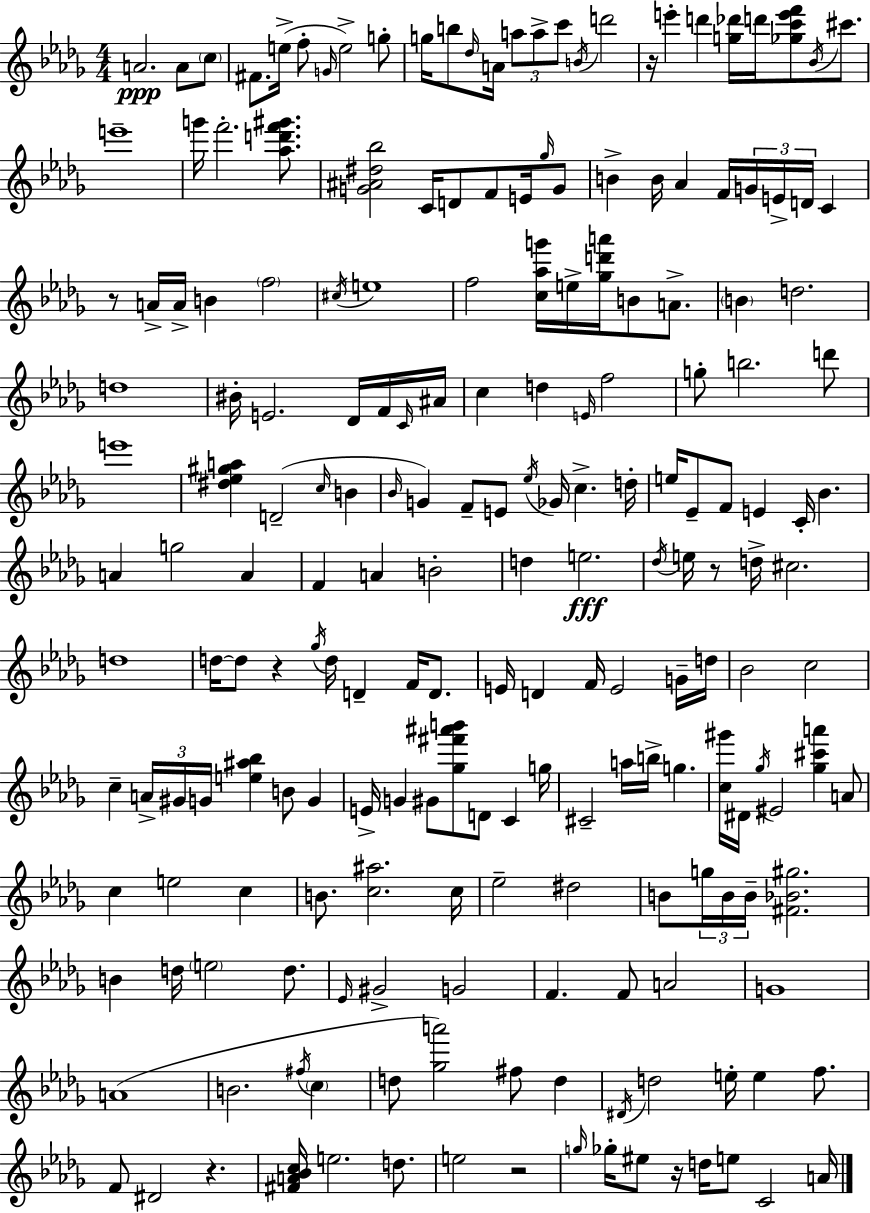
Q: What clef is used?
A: treble